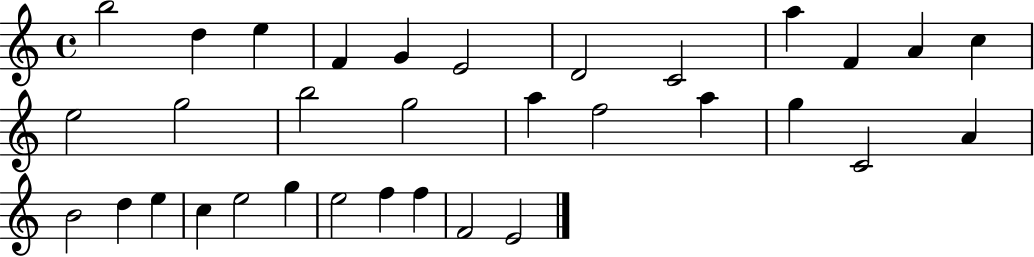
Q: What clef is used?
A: treble